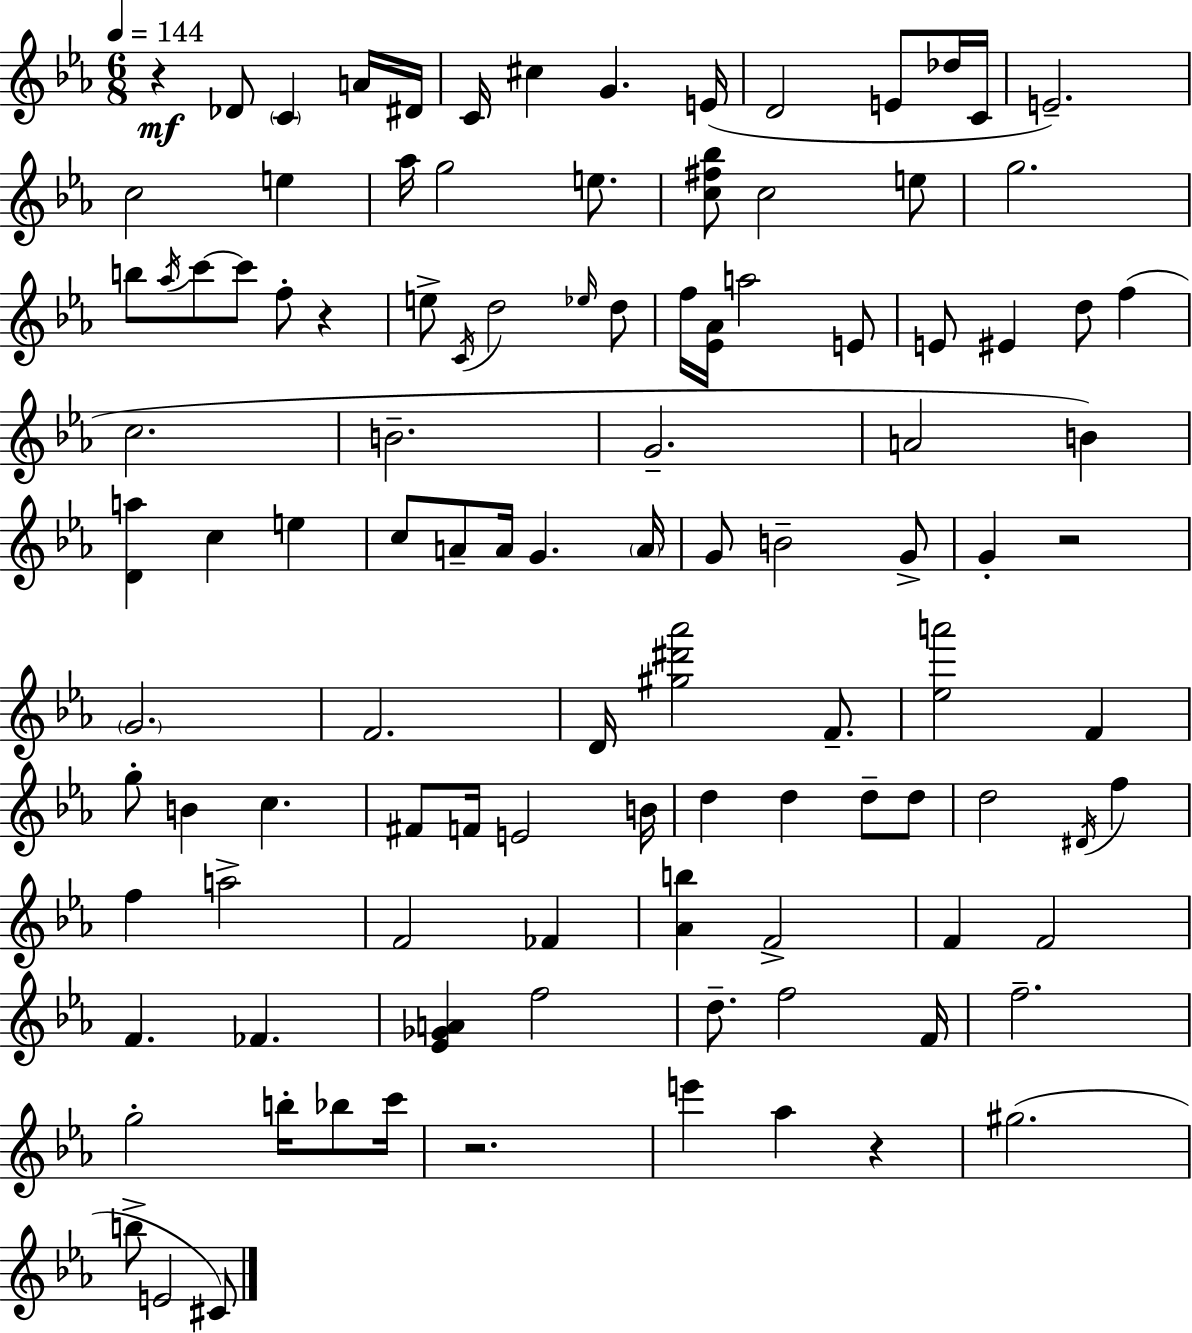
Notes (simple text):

R/q Db4/e C4/q A4/s D#4/s C4/s C#5/q G4/q. E4/s D4/h E4/e Db5/s C4/s E4/h. C5/h E5/q Ab5/s G5/h E5/e. [C5,F#5,Bb5]/e C5/h E5/e G5/h. B5/e {Ab5/s} C6/e C6/e F5/e R/q E5/e {C4/s} D5/h {Eb5/s} D5/e F5/s [Eb4,Ab4]/s A5/h E4/e E4/e E#4/q D5/e F5/q C5/h. B4/h. G4/h. A4/h B4/q [D4,A5]/q C5/q E5/q C5/e A4/e A4/s G4/q. A4/s G4/e B4/h G4/e G4/q R/h G4/h. F4/h. D4/s [G#5,D#6,Ab6]/h F4/e. [Eb5,A6]/h F4/q G5/e B4/q C5/q. F#4/e F4/s E4/h B4/s D5/q D5/q D5/e D5/e D5/h {D#4/s} F5/q F5/q A5/h F4/h Fb4/q [Ab4,B5]/q F4/h F4/q F4/h F4/q. Fb4/q. [Eb4,Gb4,A4]/q F5/h D5/e. F5/h F4/s F5/h. G5/h B5/s Bb5/e C6/s R/h. E6/q Ab5/q R/q G#5/h. B5/e E4/h C#4/e